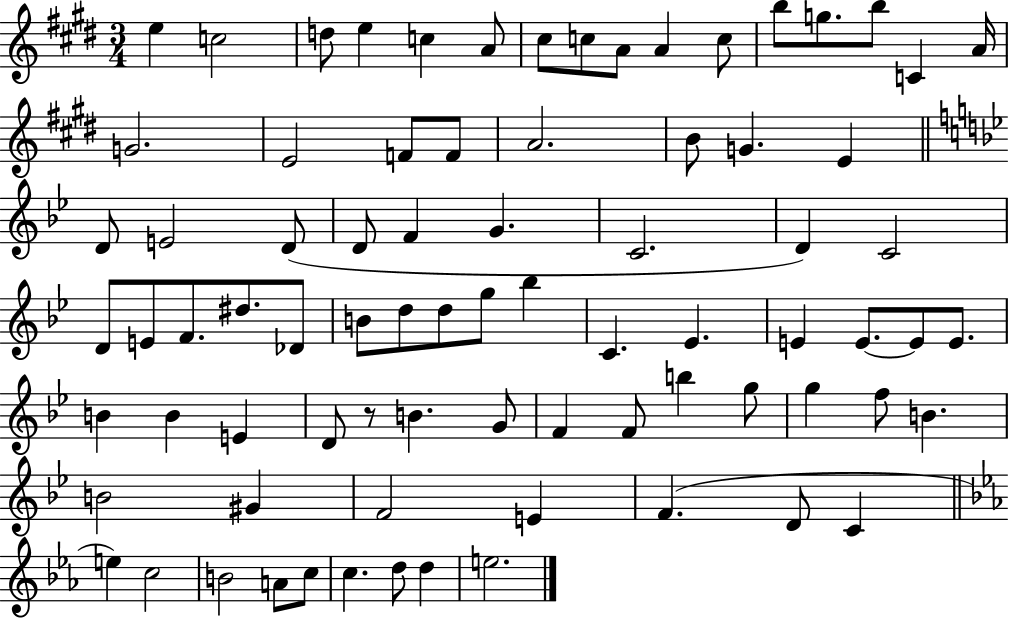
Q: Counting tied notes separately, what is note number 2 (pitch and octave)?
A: C5